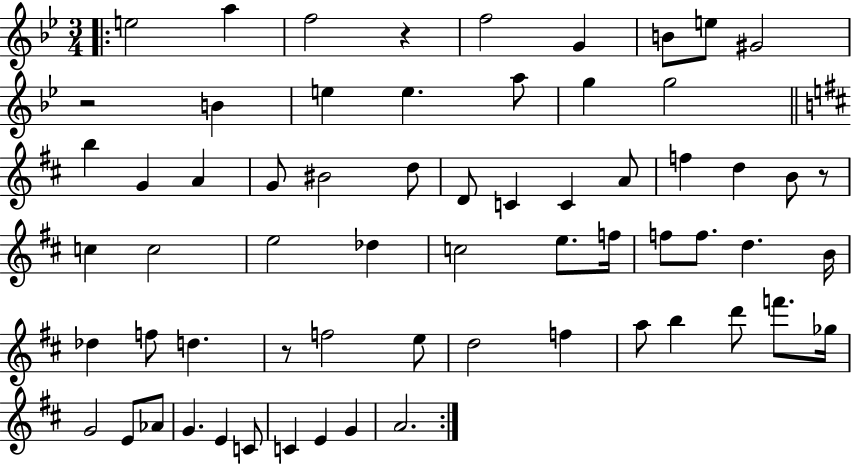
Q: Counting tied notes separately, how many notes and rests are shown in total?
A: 64